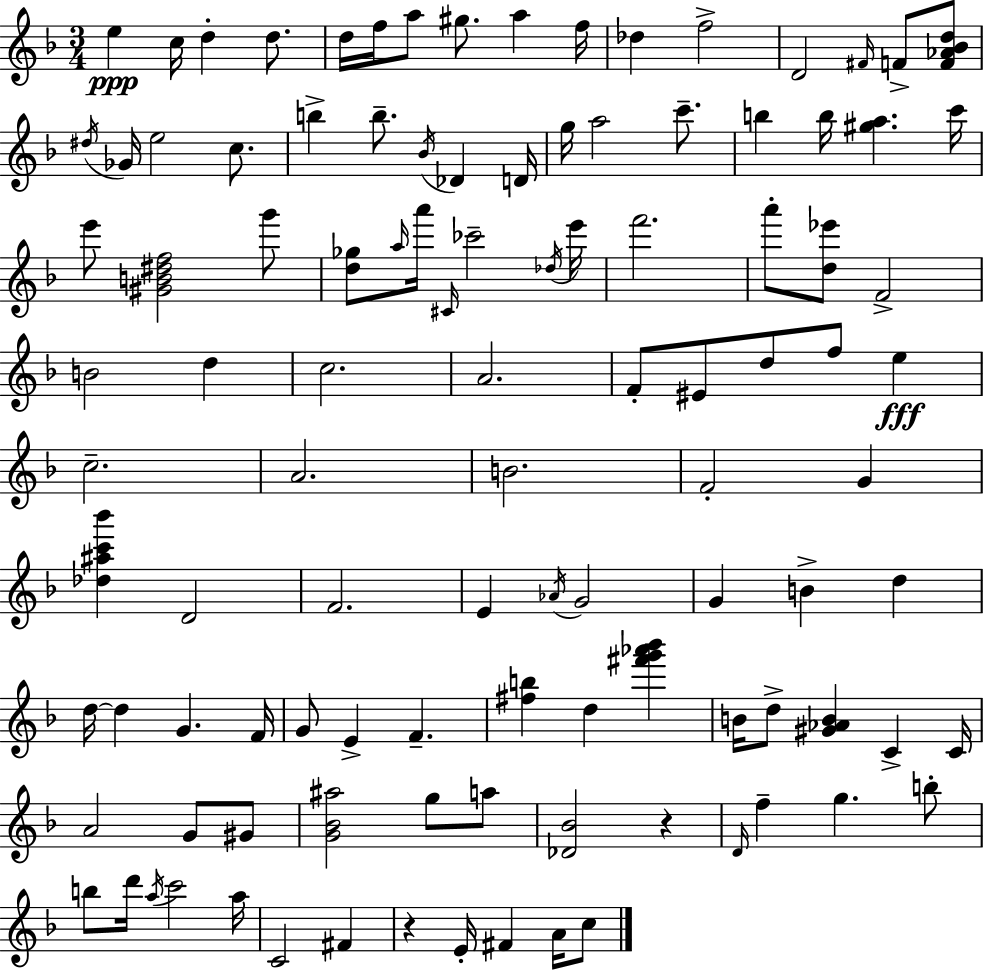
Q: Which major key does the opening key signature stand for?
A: F major